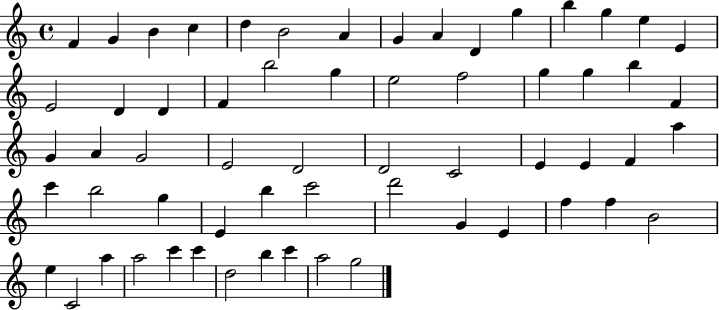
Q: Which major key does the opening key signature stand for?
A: C major